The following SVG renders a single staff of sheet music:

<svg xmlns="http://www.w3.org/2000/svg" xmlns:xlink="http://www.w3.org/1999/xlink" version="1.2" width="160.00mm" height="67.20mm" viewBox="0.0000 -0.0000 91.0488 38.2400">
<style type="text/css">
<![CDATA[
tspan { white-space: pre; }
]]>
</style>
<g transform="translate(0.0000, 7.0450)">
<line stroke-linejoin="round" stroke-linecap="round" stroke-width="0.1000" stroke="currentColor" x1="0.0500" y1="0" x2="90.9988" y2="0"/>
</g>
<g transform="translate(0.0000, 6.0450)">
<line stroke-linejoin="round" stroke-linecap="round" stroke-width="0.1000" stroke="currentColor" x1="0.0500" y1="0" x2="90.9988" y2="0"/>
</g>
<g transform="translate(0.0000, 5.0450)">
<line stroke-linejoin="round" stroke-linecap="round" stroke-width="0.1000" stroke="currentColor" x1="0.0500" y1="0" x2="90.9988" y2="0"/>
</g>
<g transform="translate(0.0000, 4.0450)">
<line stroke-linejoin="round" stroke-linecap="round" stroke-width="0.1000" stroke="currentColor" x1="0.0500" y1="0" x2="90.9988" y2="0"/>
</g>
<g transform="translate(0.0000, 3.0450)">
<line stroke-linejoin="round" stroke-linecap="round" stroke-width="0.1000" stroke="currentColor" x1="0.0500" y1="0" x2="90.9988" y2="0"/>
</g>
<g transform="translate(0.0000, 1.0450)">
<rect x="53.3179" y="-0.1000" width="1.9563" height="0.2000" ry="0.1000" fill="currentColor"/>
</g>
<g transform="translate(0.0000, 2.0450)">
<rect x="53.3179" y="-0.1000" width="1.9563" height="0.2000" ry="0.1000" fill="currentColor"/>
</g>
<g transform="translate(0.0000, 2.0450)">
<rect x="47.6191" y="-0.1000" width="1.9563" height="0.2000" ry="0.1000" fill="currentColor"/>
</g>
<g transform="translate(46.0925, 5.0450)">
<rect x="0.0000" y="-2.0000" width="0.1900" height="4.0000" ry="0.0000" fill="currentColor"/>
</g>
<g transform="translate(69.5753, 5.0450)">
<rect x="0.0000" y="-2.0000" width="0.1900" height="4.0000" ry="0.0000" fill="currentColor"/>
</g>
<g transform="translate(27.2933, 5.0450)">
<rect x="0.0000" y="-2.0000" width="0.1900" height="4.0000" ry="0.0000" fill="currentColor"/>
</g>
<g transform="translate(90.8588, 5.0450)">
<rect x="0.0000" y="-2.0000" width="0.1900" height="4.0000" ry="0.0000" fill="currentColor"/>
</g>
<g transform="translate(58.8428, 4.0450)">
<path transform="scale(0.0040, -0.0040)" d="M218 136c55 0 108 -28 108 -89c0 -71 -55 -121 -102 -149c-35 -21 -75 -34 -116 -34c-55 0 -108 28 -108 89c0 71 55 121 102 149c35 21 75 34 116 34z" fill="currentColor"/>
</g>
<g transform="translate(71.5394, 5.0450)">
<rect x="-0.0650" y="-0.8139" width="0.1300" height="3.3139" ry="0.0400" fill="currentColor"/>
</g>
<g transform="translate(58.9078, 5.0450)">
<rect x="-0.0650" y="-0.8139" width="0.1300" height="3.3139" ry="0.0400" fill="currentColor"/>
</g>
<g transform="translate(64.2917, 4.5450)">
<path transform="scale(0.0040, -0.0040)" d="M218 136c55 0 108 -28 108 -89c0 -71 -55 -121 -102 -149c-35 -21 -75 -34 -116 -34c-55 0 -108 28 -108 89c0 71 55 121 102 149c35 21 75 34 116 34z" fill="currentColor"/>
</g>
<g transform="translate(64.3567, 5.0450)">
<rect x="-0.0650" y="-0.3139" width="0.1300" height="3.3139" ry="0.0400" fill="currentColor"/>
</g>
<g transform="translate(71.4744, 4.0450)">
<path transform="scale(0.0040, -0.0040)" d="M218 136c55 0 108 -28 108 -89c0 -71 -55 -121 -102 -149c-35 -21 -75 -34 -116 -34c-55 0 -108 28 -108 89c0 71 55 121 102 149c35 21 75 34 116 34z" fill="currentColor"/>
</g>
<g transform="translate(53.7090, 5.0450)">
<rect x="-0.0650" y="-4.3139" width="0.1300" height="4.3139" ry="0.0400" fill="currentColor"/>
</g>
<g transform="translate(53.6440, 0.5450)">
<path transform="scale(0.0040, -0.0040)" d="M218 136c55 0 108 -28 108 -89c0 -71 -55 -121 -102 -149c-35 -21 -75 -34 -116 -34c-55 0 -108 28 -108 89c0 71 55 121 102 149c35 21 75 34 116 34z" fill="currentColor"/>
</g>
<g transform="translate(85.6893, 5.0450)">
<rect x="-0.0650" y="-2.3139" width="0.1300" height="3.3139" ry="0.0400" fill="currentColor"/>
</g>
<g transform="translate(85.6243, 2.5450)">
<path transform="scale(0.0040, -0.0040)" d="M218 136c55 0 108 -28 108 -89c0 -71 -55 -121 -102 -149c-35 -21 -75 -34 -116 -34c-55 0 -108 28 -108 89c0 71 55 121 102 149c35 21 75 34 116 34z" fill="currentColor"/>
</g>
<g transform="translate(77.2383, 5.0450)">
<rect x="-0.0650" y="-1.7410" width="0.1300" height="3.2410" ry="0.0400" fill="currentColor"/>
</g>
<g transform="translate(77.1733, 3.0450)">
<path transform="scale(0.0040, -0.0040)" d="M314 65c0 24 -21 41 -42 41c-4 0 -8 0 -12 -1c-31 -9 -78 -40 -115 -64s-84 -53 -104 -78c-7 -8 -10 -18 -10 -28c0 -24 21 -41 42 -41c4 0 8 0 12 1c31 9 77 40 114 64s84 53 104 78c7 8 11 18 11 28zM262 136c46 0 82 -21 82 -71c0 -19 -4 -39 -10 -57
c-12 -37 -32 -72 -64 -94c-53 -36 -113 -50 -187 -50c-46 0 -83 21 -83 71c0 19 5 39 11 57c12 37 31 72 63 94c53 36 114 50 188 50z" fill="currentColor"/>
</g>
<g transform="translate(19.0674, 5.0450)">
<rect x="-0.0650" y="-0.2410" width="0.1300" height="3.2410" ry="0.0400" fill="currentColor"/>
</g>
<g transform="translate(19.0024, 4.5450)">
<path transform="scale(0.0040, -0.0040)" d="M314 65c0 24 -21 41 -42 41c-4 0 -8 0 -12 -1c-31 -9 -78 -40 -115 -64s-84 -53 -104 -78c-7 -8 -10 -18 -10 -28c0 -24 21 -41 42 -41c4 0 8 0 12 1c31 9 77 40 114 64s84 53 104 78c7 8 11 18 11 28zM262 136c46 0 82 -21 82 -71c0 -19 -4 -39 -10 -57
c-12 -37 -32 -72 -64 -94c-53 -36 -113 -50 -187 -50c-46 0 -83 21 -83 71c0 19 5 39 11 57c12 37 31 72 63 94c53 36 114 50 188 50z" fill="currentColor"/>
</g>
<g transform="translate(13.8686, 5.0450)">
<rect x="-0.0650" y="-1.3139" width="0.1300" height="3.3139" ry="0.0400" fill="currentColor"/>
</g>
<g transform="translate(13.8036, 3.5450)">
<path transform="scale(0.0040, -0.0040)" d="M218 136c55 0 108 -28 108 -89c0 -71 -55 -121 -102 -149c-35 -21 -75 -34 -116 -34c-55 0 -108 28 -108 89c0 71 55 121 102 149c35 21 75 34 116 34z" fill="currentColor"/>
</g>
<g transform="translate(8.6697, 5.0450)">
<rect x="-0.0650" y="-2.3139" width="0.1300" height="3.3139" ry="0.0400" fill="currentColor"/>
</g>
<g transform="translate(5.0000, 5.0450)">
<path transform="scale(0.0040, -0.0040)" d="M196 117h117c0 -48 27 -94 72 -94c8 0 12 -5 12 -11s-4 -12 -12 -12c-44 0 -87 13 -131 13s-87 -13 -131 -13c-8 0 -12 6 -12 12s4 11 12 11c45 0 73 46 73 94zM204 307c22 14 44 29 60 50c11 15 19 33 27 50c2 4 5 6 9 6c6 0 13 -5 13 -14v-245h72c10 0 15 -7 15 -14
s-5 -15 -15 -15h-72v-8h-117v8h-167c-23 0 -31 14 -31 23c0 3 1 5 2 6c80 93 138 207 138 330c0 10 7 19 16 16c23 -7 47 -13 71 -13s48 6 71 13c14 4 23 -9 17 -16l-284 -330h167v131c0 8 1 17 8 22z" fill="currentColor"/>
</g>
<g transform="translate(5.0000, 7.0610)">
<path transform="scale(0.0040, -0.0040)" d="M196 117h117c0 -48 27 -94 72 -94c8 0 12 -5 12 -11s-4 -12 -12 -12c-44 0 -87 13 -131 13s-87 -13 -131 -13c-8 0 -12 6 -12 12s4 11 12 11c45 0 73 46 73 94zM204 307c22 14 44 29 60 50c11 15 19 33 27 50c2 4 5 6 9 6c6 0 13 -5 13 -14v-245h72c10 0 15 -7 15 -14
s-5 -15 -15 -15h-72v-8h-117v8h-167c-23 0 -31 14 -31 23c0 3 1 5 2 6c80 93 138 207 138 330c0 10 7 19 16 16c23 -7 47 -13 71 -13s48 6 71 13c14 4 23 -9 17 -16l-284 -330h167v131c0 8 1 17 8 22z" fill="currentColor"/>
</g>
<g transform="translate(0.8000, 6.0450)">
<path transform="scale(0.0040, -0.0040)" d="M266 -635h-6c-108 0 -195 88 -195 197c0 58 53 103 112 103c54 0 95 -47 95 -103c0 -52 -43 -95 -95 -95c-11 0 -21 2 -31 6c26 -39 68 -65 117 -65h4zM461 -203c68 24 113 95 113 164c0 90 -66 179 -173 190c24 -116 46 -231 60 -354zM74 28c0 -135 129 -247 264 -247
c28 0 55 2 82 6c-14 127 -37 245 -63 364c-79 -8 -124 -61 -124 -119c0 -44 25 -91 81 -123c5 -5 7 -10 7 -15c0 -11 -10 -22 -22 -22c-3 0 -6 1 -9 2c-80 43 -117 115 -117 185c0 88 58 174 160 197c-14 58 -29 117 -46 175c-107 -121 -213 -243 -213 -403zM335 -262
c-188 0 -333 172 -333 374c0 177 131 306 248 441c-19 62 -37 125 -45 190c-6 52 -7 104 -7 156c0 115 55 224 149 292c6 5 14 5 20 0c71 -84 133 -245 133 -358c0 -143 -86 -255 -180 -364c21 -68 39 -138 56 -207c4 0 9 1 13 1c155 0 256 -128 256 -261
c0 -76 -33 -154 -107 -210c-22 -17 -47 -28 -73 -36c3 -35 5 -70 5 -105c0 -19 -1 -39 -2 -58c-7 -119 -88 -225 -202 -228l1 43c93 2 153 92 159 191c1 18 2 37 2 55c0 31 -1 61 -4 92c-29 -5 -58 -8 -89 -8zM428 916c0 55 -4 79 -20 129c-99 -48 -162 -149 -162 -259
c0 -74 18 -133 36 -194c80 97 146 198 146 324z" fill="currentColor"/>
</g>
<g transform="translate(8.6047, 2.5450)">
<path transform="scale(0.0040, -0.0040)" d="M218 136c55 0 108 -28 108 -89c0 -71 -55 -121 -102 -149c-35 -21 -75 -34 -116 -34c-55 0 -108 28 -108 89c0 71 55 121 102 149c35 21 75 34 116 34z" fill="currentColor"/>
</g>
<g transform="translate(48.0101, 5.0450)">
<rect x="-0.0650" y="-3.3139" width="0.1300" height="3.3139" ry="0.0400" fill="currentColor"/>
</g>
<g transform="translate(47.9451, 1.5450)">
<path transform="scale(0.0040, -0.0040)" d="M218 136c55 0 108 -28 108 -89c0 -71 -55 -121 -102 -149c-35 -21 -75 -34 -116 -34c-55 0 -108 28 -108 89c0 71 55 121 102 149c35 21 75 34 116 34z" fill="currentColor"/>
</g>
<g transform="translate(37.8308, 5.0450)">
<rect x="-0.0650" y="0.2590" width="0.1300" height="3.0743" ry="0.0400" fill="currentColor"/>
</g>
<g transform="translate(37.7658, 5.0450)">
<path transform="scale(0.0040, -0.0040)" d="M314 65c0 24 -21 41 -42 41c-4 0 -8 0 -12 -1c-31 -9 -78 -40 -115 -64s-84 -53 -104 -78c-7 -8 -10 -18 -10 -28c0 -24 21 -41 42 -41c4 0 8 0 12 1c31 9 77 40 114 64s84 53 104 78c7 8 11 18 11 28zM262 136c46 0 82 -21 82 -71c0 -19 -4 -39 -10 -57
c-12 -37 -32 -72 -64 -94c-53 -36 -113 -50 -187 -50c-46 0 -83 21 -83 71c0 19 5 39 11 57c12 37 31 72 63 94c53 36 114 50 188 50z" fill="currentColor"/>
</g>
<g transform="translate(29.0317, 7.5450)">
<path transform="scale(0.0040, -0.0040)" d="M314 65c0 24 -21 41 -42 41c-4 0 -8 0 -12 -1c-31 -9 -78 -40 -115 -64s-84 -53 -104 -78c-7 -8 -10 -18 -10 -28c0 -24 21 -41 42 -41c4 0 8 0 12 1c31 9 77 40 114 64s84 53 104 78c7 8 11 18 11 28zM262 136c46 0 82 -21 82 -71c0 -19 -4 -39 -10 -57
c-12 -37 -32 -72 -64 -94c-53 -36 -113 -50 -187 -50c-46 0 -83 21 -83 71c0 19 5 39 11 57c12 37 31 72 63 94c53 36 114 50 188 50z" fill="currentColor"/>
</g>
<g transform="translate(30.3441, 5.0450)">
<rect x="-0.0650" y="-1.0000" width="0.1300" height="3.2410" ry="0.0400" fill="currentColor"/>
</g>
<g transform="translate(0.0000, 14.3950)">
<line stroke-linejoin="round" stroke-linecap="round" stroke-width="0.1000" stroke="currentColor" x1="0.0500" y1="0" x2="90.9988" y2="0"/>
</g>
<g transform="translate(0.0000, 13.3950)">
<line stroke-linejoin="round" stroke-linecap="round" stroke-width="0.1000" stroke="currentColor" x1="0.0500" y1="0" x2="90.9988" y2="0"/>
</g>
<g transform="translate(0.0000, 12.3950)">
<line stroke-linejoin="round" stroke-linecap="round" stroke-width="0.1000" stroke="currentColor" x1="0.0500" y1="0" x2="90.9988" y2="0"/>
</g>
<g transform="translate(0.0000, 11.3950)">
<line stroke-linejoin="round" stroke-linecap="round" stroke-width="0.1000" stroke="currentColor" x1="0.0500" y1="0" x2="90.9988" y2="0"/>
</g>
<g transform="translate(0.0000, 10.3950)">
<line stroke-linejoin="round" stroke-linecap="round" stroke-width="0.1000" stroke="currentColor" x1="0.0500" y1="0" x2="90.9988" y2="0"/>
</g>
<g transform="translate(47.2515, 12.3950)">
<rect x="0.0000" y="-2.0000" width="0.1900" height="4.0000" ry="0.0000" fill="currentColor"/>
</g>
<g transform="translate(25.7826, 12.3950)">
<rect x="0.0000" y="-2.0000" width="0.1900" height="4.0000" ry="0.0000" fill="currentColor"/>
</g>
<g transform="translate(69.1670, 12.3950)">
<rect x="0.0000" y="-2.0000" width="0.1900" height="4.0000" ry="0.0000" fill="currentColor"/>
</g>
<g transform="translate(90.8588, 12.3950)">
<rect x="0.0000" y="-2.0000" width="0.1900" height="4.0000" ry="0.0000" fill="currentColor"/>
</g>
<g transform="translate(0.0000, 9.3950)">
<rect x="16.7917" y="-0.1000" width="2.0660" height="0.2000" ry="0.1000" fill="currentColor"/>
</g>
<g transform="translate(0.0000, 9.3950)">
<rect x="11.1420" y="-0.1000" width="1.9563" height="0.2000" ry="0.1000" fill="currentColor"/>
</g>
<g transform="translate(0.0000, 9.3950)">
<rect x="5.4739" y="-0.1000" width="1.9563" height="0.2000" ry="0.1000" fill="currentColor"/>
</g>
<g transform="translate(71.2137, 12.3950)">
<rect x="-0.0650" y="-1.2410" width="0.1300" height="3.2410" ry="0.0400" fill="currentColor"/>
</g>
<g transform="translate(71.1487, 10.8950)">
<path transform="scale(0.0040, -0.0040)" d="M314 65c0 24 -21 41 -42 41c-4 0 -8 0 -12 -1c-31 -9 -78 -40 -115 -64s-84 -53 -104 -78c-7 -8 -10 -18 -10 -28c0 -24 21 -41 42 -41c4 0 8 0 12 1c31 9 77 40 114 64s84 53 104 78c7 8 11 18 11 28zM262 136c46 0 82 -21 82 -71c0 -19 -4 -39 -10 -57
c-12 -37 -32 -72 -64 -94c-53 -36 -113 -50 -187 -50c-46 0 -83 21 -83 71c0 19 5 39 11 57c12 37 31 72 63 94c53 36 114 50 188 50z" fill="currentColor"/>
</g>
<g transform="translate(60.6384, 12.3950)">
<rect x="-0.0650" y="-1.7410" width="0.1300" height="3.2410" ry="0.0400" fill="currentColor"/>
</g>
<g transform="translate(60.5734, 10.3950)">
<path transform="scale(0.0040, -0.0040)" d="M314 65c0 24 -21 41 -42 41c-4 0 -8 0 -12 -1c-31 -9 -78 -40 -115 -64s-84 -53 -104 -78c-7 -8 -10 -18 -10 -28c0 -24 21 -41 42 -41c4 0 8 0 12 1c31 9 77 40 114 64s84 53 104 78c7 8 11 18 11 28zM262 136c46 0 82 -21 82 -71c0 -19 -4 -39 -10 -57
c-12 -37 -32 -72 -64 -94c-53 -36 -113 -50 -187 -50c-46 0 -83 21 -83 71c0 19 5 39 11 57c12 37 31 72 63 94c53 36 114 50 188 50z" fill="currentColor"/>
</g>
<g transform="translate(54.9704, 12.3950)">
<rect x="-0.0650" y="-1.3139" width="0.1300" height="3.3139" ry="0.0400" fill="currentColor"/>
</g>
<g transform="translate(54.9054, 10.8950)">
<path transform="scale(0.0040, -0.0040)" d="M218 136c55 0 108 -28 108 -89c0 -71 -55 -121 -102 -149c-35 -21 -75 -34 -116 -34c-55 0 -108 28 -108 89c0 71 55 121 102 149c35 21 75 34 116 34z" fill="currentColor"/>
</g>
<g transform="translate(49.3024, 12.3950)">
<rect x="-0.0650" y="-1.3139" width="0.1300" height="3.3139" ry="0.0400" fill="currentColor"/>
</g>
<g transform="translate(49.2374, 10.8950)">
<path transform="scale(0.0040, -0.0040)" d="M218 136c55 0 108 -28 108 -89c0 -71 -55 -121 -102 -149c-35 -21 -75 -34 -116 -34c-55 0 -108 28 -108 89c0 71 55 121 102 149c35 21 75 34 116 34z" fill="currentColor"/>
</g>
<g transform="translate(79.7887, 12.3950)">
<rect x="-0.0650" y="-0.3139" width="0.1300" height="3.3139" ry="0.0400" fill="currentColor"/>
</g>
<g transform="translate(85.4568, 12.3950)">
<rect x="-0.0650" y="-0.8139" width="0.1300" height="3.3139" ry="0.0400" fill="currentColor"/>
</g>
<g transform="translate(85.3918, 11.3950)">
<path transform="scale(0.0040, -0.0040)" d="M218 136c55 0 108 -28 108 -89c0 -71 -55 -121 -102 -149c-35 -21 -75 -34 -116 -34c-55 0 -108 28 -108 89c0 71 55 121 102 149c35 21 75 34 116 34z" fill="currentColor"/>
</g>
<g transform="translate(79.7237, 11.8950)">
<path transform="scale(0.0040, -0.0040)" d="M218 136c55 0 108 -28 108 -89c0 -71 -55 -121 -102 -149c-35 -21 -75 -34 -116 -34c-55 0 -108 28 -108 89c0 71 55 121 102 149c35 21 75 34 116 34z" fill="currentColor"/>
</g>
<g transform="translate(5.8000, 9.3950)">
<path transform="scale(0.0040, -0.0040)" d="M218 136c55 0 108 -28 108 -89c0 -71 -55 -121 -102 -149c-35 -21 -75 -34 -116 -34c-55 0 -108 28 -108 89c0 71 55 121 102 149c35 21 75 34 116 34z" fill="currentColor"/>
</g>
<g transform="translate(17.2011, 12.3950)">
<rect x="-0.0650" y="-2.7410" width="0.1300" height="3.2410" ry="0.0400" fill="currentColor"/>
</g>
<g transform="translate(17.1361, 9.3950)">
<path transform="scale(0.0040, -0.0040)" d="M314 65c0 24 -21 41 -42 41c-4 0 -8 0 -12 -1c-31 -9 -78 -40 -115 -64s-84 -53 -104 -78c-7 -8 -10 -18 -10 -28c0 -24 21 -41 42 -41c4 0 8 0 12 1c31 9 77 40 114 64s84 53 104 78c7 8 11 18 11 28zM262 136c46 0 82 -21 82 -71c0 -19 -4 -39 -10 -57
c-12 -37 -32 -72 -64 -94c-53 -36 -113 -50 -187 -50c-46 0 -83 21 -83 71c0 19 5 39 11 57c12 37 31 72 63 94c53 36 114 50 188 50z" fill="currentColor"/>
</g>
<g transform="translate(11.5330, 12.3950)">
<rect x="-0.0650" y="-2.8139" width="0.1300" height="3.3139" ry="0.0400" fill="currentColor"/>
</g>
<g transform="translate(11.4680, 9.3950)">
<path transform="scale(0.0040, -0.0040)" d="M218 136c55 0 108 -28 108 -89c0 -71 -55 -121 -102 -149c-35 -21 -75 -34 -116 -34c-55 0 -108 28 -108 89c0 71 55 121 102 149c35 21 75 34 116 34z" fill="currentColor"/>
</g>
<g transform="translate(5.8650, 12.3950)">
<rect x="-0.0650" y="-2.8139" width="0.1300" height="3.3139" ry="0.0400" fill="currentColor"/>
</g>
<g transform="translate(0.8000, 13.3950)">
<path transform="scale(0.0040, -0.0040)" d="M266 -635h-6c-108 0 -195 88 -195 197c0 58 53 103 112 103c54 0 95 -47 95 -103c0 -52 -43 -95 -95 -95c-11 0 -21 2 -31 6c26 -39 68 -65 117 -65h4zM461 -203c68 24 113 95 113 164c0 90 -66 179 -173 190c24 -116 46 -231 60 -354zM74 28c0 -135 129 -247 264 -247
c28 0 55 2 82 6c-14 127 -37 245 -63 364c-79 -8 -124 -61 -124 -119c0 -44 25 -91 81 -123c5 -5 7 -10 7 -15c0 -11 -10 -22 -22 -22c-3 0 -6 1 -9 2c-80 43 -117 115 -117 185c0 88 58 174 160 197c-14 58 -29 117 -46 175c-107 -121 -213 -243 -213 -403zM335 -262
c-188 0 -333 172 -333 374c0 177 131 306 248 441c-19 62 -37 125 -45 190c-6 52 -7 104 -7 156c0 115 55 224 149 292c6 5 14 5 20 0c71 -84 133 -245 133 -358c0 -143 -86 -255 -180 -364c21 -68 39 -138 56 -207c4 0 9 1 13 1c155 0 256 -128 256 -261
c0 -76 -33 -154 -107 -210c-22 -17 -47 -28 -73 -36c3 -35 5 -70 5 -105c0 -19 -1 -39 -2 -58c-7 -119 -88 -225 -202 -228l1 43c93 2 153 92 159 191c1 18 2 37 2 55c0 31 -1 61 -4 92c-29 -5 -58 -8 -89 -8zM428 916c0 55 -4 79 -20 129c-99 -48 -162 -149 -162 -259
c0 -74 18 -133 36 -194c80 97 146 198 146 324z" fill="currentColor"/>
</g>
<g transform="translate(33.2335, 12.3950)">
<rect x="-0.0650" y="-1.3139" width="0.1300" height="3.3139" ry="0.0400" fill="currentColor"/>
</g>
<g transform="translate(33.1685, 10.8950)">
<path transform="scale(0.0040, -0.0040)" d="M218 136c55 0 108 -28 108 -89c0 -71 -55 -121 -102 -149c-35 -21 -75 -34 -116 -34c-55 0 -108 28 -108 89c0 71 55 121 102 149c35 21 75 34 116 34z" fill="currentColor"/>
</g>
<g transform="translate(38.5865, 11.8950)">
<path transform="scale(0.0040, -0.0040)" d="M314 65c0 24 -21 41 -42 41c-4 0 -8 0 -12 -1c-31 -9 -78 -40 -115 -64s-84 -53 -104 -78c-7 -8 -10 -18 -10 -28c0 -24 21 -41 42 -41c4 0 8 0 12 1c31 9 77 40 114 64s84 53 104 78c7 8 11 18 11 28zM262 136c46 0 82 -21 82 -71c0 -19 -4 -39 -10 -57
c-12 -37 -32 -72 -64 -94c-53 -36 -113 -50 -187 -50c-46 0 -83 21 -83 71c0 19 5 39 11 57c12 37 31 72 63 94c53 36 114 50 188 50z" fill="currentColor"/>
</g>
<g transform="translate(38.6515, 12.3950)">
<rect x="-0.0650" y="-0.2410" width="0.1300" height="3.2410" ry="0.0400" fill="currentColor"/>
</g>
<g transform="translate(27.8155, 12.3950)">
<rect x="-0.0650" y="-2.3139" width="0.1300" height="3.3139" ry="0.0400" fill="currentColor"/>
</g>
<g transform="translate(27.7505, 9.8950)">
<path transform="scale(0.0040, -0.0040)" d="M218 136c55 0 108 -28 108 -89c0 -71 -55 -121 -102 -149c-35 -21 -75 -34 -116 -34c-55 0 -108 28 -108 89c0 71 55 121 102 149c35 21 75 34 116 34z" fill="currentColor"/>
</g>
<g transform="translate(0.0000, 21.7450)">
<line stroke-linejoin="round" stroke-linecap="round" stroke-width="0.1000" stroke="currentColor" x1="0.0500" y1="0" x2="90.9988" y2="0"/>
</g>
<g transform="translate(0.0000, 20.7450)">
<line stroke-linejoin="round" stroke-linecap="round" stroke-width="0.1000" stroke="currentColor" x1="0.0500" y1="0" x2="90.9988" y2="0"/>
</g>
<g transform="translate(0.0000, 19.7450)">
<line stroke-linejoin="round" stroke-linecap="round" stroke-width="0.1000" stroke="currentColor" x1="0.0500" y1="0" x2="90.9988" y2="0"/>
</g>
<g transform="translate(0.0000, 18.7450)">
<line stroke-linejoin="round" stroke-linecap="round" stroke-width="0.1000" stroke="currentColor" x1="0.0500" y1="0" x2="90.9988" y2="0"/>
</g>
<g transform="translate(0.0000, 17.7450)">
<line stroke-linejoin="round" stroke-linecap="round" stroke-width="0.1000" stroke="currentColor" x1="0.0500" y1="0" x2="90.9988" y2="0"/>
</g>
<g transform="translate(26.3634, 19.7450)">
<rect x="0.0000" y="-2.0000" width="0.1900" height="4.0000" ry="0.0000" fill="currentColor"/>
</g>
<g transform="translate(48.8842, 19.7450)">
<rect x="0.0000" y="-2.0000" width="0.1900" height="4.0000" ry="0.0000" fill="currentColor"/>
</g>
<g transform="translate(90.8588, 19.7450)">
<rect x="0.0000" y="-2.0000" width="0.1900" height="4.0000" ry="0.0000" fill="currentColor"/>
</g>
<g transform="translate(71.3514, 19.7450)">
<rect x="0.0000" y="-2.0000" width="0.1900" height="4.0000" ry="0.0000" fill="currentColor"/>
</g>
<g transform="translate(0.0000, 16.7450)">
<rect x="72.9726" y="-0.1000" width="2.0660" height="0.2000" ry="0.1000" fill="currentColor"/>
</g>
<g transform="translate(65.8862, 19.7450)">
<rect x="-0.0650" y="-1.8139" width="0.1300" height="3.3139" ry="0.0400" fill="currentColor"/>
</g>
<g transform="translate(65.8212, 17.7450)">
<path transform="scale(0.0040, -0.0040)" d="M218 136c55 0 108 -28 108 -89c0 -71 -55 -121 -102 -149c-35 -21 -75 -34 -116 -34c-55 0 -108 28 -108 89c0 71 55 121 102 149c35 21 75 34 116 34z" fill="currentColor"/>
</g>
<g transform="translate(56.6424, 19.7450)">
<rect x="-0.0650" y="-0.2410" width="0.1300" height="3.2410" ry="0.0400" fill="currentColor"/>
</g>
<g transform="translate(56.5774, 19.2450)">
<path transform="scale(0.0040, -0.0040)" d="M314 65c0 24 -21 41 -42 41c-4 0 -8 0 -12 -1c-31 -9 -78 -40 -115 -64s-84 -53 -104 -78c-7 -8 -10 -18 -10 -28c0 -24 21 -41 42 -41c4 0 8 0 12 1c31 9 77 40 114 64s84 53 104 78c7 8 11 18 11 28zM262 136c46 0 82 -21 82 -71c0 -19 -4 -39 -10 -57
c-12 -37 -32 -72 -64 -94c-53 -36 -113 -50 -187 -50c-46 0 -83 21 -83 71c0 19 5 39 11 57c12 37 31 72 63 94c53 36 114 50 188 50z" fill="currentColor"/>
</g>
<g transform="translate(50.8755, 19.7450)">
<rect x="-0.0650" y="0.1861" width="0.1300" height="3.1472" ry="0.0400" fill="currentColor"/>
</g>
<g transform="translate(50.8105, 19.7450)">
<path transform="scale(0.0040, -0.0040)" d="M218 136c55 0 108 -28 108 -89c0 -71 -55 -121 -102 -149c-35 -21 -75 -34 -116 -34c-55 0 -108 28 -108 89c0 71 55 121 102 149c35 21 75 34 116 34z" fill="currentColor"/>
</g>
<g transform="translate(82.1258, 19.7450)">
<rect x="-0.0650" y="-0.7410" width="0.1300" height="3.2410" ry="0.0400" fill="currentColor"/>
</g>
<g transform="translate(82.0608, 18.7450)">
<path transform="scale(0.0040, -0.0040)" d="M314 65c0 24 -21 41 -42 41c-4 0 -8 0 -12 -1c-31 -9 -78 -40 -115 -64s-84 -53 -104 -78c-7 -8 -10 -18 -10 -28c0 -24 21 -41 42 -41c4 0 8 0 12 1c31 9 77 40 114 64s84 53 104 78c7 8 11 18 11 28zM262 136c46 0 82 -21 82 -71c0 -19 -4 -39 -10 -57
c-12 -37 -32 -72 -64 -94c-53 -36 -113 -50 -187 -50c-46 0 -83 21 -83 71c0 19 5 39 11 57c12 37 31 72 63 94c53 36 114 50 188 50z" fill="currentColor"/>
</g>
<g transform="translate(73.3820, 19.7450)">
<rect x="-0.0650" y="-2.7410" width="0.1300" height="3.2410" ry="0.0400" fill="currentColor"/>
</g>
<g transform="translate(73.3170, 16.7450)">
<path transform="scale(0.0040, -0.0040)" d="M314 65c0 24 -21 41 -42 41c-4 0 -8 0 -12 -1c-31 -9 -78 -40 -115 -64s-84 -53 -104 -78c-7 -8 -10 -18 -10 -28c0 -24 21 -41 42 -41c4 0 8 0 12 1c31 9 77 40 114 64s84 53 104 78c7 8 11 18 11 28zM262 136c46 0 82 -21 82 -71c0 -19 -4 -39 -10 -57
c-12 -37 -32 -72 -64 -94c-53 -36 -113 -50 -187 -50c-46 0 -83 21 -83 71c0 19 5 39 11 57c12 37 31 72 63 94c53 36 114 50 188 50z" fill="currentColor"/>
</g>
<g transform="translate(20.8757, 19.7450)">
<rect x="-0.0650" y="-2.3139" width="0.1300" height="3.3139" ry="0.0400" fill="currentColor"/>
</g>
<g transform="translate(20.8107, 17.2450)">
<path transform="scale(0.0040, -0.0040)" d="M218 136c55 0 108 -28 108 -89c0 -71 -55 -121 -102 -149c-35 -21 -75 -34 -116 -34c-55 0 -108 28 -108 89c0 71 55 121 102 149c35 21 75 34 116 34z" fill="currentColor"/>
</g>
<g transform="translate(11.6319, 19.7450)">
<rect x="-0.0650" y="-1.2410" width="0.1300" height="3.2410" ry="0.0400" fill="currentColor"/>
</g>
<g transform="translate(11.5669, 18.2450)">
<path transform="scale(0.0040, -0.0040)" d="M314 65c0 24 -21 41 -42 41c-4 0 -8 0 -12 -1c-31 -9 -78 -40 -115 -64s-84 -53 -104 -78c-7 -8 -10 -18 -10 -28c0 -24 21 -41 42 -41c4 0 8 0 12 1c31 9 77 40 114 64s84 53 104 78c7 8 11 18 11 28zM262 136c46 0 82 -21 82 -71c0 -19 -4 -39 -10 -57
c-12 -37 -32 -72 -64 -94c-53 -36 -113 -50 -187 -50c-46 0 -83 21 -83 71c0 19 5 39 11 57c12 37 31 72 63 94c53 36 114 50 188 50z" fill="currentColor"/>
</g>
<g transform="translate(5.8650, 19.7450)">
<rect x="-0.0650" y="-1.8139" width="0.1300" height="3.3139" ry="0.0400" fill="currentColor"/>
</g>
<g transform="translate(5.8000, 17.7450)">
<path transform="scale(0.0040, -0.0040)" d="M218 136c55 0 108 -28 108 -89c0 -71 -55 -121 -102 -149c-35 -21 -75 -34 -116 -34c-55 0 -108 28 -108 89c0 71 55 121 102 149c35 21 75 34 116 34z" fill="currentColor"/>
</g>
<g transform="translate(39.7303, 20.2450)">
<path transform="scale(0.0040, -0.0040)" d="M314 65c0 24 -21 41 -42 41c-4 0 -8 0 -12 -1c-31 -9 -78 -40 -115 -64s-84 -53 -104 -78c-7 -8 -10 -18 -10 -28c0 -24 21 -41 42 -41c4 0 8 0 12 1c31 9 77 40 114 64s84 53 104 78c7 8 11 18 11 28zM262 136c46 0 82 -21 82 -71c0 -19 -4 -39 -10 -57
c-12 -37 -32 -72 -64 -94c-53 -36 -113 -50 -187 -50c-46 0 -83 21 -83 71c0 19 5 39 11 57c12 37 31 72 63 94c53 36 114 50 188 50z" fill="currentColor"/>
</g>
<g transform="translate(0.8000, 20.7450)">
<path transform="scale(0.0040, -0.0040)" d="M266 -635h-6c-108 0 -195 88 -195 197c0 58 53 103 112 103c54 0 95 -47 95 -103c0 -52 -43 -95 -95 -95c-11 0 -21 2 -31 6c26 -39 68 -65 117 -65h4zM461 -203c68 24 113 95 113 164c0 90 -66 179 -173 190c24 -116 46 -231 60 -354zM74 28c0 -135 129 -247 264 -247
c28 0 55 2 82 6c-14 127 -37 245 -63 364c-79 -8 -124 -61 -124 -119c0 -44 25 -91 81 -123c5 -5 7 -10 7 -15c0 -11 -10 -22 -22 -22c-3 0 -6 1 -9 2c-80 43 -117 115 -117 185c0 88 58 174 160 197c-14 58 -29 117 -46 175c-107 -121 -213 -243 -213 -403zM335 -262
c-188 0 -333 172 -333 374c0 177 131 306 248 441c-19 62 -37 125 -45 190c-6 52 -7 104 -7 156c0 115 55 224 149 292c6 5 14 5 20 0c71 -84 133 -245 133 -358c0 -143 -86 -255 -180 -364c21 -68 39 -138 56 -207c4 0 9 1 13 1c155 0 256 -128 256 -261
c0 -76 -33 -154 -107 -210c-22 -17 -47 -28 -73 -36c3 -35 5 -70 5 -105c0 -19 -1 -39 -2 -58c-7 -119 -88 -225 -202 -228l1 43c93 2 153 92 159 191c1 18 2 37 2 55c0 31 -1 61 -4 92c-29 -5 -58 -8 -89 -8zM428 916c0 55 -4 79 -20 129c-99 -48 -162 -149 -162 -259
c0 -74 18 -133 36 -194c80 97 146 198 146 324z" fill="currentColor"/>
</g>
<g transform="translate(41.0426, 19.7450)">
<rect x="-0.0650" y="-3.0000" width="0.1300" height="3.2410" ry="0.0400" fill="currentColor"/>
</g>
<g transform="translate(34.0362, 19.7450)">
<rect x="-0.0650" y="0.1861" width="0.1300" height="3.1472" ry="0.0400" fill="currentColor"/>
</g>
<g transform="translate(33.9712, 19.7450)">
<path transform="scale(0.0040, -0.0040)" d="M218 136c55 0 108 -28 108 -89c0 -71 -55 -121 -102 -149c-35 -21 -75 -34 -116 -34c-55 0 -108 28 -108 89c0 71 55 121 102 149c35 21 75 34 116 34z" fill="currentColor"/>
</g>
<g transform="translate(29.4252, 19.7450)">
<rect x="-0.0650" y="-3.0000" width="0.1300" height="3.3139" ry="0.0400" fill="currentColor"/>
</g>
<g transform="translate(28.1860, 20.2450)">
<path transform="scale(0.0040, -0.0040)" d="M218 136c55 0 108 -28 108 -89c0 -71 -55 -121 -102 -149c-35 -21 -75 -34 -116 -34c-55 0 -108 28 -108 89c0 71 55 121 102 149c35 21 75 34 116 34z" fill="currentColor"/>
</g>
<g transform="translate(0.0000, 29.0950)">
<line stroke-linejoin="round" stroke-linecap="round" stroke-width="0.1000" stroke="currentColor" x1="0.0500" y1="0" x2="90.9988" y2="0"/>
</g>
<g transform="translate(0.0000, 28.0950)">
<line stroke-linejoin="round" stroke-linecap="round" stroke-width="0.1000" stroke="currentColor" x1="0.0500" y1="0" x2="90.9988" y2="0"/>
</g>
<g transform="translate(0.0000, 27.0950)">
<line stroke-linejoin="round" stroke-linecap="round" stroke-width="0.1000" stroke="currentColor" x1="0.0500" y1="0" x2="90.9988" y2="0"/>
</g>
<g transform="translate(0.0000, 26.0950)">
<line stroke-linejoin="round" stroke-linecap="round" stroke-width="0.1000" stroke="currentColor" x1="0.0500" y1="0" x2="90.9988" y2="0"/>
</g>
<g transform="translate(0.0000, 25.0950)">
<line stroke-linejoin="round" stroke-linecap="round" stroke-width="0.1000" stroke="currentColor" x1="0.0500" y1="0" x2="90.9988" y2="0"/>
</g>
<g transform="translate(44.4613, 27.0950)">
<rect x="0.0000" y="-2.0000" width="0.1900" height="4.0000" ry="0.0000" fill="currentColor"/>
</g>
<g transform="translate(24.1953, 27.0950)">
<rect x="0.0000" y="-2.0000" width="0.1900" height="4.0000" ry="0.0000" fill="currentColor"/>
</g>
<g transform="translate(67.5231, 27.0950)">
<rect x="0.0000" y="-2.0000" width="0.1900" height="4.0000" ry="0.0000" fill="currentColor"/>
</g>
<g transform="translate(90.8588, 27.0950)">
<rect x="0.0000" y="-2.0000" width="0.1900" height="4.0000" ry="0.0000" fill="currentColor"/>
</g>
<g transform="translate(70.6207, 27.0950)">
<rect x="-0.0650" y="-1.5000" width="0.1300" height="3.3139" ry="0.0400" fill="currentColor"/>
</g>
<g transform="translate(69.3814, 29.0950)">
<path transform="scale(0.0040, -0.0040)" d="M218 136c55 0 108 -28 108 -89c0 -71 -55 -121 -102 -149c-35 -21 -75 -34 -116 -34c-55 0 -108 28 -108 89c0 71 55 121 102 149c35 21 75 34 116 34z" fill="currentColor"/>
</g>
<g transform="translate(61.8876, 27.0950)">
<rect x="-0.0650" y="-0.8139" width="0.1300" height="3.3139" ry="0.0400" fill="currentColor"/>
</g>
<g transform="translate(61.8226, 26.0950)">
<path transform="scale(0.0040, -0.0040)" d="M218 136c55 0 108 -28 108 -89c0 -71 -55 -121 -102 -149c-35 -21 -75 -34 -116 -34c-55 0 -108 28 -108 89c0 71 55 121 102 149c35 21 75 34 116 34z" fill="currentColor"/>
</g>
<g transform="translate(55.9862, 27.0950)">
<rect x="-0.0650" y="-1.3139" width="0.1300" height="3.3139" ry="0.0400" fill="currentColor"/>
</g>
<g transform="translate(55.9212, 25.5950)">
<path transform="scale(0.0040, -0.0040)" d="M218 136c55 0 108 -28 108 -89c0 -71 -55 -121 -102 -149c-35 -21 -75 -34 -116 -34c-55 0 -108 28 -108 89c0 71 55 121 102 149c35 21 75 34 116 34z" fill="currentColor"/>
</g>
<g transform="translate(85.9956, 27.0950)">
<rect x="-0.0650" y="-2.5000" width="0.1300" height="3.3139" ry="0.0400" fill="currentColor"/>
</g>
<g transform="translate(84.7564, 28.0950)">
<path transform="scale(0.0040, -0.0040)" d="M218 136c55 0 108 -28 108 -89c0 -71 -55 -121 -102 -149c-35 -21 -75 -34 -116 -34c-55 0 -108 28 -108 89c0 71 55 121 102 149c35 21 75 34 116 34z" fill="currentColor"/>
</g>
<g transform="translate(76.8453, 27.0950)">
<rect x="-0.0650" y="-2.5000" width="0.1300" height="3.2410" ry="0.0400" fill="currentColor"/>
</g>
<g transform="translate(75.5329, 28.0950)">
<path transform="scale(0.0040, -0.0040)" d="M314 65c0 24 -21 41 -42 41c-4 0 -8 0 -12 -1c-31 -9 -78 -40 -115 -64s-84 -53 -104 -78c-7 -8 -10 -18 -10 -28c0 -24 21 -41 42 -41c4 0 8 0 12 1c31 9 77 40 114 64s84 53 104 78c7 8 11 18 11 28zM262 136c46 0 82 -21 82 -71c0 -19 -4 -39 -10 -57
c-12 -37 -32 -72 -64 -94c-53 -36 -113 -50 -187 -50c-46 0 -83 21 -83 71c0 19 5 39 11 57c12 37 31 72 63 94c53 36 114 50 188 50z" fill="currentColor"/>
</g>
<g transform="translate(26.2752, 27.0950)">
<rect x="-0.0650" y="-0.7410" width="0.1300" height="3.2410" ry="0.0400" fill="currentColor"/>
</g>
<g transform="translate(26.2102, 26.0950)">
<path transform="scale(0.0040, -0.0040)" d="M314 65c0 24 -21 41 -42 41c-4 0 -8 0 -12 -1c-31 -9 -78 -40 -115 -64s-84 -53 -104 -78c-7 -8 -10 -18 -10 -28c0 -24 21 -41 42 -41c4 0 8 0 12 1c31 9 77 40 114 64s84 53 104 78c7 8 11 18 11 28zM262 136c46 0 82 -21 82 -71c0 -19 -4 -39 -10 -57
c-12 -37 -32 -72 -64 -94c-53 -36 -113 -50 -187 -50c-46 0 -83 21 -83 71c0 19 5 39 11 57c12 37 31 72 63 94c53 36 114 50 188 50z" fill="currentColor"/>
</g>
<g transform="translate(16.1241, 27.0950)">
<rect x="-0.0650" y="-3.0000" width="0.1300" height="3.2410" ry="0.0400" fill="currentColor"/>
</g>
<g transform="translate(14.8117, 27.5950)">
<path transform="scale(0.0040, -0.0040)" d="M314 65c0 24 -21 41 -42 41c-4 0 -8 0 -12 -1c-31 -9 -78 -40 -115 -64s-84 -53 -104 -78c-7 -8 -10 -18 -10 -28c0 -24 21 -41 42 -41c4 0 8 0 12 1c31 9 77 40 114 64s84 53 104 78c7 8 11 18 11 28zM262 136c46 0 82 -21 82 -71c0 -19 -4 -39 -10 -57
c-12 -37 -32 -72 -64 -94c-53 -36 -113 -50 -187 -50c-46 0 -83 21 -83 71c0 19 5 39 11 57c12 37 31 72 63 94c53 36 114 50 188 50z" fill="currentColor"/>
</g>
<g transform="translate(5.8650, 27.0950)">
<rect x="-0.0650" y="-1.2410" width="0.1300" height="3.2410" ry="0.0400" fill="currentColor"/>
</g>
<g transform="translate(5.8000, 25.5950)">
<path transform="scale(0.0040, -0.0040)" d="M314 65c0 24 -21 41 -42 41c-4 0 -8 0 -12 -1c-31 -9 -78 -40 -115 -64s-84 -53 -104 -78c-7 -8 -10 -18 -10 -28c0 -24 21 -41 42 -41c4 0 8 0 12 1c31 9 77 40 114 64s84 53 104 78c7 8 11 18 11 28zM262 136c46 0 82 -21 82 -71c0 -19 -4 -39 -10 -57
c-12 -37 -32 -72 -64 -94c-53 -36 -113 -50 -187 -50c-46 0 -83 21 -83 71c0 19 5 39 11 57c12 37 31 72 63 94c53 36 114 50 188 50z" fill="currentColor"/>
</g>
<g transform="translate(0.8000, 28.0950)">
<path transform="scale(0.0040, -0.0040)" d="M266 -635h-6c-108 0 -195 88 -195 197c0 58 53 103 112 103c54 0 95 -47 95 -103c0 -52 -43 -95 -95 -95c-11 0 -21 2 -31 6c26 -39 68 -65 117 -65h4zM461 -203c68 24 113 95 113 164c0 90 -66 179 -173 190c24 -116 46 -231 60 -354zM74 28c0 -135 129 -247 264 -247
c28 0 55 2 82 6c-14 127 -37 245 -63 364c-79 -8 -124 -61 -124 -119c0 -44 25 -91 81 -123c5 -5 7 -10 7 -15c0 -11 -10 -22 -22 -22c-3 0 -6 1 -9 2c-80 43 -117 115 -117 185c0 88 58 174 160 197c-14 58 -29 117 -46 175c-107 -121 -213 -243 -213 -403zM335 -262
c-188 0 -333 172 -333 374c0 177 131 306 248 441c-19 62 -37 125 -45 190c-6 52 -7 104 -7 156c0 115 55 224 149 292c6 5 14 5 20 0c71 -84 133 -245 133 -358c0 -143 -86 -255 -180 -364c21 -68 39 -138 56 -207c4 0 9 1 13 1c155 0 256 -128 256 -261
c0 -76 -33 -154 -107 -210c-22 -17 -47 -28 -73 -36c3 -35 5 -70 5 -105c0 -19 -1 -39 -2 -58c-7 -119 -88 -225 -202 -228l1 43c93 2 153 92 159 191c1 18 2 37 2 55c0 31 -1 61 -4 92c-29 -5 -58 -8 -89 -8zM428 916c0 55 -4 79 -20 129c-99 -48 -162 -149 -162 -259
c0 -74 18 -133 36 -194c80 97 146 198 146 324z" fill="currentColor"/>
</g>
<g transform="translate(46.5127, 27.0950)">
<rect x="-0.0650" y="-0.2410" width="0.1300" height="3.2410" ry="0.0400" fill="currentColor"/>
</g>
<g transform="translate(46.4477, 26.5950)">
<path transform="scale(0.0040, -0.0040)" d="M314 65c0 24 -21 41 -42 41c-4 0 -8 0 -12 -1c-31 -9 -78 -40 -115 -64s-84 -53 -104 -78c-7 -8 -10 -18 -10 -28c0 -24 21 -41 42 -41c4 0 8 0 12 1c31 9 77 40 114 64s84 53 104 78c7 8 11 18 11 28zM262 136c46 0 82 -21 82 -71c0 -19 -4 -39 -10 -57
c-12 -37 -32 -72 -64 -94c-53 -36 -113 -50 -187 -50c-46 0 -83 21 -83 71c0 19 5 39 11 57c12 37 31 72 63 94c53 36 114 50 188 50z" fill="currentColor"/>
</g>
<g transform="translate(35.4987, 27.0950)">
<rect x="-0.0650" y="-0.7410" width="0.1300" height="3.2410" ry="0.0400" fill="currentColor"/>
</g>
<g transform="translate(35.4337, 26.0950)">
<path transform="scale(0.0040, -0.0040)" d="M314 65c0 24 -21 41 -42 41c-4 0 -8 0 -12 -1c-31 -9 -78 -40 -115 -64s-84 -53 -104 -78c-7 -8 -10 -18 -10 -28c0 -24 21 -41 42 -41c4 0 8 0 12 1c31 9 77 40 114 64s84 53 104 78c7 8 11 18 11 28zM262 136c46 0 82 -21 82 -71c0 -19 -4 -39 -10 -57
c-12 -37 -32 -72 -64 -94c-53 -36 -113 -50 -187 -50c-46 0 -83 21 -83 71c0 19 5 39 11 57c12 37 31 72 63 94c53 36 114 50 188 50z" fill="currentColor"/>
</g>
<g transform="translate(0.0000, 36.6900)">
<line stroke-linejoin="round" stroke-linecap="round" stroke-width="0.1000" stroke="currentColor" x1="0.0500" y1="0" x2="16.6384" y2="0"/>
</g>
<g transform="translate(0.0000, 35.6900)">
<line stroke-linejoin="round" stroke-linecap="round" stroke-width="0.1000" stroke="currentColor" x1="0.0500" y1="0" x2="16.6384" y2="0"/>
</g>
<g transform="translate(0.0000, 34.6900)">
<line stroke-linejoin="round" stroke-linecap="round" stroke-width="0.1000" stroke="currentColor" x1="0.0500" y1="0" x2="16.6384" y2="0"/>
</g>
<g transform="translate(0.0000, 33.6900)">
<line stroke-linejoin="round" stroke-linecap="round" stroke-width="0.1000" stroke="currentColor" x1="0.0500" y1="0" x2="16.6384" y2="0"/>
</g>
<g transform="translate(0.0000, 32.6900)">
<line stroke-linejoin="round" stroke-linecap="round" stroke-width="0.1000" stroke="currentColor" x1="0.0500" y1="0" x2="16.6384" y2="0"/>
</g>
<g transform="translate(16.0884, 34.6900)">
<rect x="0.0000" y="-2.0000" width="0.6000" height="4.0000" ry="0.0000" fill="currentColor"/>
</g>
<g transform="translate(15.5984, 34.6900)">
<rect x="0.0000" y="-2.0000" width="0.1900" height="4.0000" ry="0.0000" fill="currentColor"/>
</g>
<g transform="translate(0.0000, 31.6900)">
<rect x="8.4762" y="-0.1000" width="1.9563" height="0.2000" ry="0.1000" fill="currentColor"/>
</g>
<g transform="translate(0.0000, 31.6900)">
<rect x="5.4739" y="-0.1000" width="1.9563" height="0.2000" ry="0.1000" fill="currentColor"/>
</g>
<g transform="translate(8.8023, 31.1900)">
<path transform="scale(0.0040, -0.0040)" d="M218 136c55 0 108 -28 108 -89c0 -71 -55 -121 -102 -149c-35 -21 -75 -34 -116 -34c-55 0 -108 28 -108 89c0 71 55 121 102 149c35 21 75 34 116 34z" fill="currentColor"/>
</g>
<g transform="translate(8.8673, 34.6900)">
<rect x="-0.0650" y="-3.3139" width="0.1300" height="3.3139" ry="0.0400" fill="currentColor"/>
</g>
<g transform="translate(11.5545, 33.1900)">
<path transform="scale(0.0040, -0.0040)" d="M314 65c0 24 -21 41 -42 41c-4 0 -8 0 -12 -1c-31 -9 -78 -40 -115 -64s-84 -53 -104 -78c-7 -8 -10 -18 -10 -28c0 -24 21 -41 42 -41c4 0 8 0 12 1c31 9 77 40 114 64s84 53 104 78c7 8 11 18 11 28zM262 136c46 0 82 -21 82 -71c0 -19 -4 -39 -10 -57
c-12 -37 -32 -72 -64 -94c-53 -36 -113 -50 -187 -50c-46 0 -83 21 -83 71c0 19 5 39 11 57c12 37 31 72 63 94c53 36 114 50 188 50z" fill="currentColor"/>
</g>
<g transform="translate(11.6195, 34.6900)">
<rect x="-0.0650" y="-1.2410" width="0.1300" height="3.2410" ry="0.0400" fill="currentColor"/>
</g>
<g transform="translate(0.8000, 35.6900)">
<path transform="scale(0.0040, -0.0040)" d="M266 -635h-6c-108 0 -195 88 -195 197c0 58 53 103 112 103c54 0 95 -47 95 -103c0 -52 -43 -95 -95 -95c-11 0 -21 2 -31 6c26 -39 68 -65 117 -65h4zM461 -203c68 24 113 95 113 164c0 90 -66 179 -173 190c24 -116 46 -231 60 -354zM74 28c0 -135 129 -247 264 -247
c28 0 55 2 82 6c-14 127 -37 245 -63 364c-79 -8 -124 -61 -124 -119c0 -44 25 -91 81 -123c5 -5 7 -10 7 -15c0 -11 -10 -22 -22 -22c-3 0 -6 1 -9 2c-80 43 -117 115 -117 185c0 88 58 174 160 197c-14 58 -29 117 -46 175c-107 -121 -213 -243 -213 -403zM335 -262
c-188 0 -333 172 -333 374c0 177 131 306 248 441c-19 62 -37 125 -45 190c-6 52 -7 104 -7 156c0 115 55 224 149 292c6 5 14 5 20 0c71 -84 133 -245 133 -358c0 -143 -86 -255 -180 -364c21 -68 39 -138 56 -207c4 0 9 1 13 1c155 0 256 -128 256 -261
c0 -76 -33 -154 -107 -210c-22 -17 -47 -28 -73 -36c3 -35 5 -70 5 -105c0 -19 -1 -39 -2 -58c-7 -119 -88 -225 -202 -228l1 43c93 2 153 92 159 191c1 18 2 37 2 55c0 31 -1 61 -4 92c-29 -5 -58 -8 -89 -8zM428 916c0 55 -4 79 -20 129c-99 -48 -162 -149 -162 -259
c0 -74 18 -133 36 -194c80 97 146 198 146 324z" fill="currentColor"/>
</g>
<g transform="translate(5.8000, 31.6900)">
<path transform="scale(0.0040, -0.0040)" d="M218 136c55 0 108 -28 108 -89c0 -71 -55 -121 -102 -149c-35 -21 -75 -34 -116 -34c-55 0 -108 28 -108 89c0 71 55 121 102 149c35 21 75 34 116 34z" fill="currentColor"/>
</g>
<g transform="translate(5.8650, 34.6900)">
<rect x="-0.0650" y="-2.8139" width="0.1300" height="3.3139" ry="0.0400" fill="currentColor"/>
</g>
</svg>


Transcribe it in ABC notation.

X:1
T:
M:4/4
L:1/8
K:C
g2 e2 c4 | D4 B4 | b2 d'2 d2 c2 | d2 f4 g2 |
a2 a2 a4 | g2 e2 c4 | e2 e2 f4 | e4 c2 d2 |
f2 e4 g2 | A2 B2 A4 | B2 c4 f2 | a4 d4 |
e4 A4 | d4 d4 | c4 e2 d2 | E2 G4 G2 |
a2 b2 e4 |]